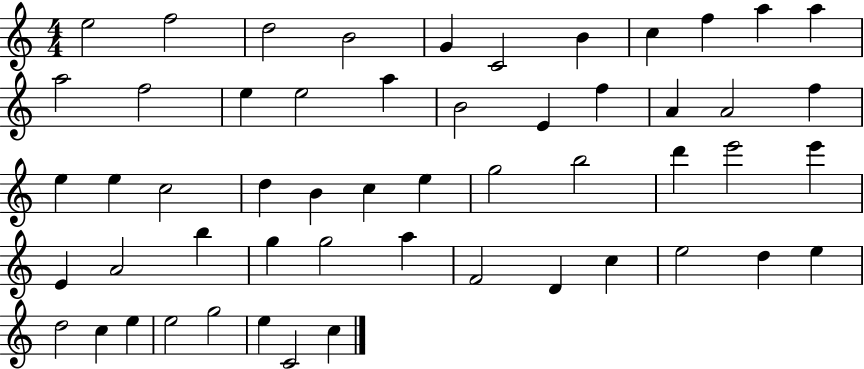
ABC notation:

X:1
T:
M:4/4
L:1/8
K:C
e4 f4 | d4 B4 | G2 C4 B2 | c2 f2 a2 a2 |
a4 f4 | e2 e4 a2 | B4 E2 f2 | A2 A4 f2 |
e2 e2 c4 | d2 B2 c2 e2 | g4 b4 | d'2 e'4 e'2 |
E2 A4 b2 | g2 g4 a2 | F4 D2 c2 | e4 d2 e2 |
d4 c2 e2 | e4 g4 | e2 C4 c2 |]